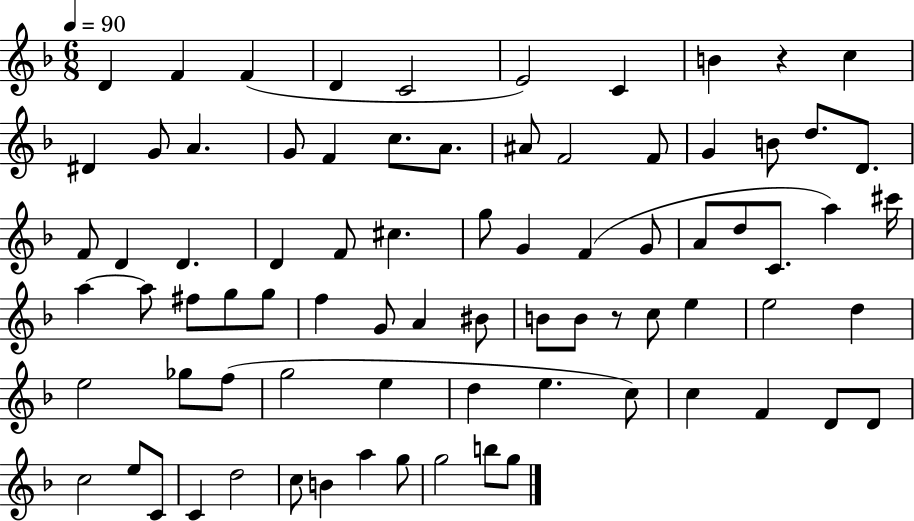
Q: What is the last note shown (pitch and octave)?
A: G5